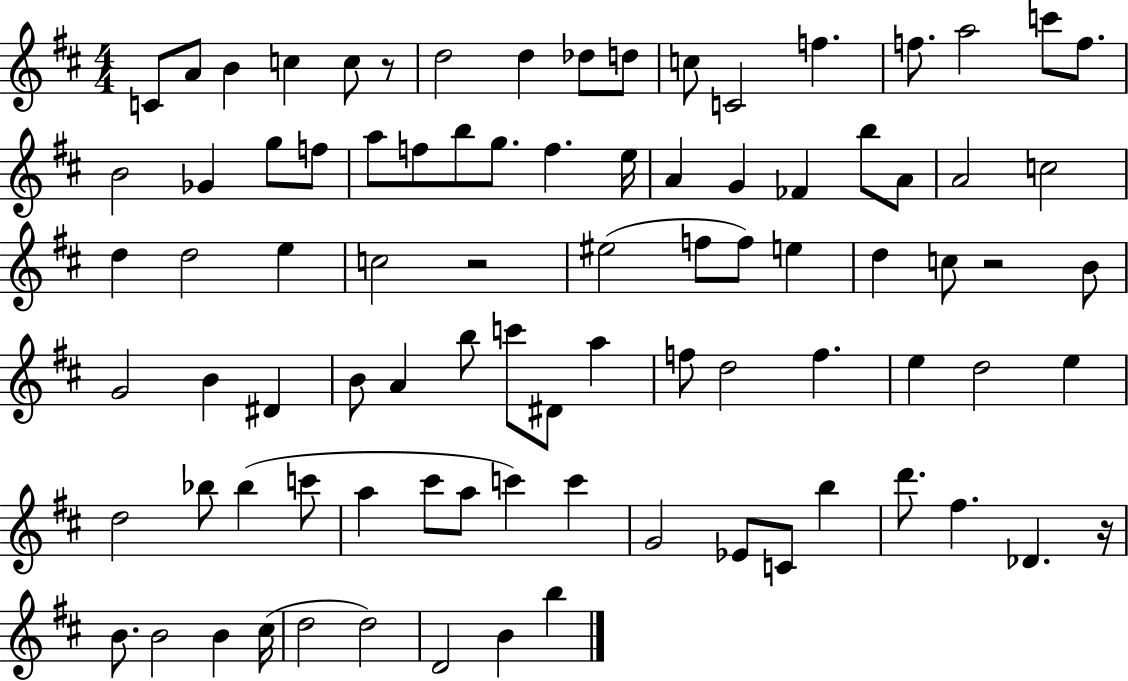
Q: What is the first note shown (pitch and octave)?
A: C4